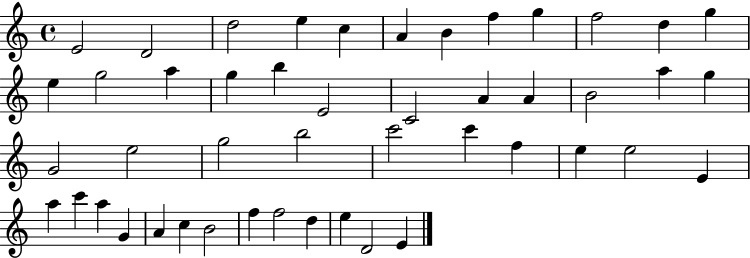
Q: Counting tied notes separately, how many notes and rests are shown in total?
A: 47